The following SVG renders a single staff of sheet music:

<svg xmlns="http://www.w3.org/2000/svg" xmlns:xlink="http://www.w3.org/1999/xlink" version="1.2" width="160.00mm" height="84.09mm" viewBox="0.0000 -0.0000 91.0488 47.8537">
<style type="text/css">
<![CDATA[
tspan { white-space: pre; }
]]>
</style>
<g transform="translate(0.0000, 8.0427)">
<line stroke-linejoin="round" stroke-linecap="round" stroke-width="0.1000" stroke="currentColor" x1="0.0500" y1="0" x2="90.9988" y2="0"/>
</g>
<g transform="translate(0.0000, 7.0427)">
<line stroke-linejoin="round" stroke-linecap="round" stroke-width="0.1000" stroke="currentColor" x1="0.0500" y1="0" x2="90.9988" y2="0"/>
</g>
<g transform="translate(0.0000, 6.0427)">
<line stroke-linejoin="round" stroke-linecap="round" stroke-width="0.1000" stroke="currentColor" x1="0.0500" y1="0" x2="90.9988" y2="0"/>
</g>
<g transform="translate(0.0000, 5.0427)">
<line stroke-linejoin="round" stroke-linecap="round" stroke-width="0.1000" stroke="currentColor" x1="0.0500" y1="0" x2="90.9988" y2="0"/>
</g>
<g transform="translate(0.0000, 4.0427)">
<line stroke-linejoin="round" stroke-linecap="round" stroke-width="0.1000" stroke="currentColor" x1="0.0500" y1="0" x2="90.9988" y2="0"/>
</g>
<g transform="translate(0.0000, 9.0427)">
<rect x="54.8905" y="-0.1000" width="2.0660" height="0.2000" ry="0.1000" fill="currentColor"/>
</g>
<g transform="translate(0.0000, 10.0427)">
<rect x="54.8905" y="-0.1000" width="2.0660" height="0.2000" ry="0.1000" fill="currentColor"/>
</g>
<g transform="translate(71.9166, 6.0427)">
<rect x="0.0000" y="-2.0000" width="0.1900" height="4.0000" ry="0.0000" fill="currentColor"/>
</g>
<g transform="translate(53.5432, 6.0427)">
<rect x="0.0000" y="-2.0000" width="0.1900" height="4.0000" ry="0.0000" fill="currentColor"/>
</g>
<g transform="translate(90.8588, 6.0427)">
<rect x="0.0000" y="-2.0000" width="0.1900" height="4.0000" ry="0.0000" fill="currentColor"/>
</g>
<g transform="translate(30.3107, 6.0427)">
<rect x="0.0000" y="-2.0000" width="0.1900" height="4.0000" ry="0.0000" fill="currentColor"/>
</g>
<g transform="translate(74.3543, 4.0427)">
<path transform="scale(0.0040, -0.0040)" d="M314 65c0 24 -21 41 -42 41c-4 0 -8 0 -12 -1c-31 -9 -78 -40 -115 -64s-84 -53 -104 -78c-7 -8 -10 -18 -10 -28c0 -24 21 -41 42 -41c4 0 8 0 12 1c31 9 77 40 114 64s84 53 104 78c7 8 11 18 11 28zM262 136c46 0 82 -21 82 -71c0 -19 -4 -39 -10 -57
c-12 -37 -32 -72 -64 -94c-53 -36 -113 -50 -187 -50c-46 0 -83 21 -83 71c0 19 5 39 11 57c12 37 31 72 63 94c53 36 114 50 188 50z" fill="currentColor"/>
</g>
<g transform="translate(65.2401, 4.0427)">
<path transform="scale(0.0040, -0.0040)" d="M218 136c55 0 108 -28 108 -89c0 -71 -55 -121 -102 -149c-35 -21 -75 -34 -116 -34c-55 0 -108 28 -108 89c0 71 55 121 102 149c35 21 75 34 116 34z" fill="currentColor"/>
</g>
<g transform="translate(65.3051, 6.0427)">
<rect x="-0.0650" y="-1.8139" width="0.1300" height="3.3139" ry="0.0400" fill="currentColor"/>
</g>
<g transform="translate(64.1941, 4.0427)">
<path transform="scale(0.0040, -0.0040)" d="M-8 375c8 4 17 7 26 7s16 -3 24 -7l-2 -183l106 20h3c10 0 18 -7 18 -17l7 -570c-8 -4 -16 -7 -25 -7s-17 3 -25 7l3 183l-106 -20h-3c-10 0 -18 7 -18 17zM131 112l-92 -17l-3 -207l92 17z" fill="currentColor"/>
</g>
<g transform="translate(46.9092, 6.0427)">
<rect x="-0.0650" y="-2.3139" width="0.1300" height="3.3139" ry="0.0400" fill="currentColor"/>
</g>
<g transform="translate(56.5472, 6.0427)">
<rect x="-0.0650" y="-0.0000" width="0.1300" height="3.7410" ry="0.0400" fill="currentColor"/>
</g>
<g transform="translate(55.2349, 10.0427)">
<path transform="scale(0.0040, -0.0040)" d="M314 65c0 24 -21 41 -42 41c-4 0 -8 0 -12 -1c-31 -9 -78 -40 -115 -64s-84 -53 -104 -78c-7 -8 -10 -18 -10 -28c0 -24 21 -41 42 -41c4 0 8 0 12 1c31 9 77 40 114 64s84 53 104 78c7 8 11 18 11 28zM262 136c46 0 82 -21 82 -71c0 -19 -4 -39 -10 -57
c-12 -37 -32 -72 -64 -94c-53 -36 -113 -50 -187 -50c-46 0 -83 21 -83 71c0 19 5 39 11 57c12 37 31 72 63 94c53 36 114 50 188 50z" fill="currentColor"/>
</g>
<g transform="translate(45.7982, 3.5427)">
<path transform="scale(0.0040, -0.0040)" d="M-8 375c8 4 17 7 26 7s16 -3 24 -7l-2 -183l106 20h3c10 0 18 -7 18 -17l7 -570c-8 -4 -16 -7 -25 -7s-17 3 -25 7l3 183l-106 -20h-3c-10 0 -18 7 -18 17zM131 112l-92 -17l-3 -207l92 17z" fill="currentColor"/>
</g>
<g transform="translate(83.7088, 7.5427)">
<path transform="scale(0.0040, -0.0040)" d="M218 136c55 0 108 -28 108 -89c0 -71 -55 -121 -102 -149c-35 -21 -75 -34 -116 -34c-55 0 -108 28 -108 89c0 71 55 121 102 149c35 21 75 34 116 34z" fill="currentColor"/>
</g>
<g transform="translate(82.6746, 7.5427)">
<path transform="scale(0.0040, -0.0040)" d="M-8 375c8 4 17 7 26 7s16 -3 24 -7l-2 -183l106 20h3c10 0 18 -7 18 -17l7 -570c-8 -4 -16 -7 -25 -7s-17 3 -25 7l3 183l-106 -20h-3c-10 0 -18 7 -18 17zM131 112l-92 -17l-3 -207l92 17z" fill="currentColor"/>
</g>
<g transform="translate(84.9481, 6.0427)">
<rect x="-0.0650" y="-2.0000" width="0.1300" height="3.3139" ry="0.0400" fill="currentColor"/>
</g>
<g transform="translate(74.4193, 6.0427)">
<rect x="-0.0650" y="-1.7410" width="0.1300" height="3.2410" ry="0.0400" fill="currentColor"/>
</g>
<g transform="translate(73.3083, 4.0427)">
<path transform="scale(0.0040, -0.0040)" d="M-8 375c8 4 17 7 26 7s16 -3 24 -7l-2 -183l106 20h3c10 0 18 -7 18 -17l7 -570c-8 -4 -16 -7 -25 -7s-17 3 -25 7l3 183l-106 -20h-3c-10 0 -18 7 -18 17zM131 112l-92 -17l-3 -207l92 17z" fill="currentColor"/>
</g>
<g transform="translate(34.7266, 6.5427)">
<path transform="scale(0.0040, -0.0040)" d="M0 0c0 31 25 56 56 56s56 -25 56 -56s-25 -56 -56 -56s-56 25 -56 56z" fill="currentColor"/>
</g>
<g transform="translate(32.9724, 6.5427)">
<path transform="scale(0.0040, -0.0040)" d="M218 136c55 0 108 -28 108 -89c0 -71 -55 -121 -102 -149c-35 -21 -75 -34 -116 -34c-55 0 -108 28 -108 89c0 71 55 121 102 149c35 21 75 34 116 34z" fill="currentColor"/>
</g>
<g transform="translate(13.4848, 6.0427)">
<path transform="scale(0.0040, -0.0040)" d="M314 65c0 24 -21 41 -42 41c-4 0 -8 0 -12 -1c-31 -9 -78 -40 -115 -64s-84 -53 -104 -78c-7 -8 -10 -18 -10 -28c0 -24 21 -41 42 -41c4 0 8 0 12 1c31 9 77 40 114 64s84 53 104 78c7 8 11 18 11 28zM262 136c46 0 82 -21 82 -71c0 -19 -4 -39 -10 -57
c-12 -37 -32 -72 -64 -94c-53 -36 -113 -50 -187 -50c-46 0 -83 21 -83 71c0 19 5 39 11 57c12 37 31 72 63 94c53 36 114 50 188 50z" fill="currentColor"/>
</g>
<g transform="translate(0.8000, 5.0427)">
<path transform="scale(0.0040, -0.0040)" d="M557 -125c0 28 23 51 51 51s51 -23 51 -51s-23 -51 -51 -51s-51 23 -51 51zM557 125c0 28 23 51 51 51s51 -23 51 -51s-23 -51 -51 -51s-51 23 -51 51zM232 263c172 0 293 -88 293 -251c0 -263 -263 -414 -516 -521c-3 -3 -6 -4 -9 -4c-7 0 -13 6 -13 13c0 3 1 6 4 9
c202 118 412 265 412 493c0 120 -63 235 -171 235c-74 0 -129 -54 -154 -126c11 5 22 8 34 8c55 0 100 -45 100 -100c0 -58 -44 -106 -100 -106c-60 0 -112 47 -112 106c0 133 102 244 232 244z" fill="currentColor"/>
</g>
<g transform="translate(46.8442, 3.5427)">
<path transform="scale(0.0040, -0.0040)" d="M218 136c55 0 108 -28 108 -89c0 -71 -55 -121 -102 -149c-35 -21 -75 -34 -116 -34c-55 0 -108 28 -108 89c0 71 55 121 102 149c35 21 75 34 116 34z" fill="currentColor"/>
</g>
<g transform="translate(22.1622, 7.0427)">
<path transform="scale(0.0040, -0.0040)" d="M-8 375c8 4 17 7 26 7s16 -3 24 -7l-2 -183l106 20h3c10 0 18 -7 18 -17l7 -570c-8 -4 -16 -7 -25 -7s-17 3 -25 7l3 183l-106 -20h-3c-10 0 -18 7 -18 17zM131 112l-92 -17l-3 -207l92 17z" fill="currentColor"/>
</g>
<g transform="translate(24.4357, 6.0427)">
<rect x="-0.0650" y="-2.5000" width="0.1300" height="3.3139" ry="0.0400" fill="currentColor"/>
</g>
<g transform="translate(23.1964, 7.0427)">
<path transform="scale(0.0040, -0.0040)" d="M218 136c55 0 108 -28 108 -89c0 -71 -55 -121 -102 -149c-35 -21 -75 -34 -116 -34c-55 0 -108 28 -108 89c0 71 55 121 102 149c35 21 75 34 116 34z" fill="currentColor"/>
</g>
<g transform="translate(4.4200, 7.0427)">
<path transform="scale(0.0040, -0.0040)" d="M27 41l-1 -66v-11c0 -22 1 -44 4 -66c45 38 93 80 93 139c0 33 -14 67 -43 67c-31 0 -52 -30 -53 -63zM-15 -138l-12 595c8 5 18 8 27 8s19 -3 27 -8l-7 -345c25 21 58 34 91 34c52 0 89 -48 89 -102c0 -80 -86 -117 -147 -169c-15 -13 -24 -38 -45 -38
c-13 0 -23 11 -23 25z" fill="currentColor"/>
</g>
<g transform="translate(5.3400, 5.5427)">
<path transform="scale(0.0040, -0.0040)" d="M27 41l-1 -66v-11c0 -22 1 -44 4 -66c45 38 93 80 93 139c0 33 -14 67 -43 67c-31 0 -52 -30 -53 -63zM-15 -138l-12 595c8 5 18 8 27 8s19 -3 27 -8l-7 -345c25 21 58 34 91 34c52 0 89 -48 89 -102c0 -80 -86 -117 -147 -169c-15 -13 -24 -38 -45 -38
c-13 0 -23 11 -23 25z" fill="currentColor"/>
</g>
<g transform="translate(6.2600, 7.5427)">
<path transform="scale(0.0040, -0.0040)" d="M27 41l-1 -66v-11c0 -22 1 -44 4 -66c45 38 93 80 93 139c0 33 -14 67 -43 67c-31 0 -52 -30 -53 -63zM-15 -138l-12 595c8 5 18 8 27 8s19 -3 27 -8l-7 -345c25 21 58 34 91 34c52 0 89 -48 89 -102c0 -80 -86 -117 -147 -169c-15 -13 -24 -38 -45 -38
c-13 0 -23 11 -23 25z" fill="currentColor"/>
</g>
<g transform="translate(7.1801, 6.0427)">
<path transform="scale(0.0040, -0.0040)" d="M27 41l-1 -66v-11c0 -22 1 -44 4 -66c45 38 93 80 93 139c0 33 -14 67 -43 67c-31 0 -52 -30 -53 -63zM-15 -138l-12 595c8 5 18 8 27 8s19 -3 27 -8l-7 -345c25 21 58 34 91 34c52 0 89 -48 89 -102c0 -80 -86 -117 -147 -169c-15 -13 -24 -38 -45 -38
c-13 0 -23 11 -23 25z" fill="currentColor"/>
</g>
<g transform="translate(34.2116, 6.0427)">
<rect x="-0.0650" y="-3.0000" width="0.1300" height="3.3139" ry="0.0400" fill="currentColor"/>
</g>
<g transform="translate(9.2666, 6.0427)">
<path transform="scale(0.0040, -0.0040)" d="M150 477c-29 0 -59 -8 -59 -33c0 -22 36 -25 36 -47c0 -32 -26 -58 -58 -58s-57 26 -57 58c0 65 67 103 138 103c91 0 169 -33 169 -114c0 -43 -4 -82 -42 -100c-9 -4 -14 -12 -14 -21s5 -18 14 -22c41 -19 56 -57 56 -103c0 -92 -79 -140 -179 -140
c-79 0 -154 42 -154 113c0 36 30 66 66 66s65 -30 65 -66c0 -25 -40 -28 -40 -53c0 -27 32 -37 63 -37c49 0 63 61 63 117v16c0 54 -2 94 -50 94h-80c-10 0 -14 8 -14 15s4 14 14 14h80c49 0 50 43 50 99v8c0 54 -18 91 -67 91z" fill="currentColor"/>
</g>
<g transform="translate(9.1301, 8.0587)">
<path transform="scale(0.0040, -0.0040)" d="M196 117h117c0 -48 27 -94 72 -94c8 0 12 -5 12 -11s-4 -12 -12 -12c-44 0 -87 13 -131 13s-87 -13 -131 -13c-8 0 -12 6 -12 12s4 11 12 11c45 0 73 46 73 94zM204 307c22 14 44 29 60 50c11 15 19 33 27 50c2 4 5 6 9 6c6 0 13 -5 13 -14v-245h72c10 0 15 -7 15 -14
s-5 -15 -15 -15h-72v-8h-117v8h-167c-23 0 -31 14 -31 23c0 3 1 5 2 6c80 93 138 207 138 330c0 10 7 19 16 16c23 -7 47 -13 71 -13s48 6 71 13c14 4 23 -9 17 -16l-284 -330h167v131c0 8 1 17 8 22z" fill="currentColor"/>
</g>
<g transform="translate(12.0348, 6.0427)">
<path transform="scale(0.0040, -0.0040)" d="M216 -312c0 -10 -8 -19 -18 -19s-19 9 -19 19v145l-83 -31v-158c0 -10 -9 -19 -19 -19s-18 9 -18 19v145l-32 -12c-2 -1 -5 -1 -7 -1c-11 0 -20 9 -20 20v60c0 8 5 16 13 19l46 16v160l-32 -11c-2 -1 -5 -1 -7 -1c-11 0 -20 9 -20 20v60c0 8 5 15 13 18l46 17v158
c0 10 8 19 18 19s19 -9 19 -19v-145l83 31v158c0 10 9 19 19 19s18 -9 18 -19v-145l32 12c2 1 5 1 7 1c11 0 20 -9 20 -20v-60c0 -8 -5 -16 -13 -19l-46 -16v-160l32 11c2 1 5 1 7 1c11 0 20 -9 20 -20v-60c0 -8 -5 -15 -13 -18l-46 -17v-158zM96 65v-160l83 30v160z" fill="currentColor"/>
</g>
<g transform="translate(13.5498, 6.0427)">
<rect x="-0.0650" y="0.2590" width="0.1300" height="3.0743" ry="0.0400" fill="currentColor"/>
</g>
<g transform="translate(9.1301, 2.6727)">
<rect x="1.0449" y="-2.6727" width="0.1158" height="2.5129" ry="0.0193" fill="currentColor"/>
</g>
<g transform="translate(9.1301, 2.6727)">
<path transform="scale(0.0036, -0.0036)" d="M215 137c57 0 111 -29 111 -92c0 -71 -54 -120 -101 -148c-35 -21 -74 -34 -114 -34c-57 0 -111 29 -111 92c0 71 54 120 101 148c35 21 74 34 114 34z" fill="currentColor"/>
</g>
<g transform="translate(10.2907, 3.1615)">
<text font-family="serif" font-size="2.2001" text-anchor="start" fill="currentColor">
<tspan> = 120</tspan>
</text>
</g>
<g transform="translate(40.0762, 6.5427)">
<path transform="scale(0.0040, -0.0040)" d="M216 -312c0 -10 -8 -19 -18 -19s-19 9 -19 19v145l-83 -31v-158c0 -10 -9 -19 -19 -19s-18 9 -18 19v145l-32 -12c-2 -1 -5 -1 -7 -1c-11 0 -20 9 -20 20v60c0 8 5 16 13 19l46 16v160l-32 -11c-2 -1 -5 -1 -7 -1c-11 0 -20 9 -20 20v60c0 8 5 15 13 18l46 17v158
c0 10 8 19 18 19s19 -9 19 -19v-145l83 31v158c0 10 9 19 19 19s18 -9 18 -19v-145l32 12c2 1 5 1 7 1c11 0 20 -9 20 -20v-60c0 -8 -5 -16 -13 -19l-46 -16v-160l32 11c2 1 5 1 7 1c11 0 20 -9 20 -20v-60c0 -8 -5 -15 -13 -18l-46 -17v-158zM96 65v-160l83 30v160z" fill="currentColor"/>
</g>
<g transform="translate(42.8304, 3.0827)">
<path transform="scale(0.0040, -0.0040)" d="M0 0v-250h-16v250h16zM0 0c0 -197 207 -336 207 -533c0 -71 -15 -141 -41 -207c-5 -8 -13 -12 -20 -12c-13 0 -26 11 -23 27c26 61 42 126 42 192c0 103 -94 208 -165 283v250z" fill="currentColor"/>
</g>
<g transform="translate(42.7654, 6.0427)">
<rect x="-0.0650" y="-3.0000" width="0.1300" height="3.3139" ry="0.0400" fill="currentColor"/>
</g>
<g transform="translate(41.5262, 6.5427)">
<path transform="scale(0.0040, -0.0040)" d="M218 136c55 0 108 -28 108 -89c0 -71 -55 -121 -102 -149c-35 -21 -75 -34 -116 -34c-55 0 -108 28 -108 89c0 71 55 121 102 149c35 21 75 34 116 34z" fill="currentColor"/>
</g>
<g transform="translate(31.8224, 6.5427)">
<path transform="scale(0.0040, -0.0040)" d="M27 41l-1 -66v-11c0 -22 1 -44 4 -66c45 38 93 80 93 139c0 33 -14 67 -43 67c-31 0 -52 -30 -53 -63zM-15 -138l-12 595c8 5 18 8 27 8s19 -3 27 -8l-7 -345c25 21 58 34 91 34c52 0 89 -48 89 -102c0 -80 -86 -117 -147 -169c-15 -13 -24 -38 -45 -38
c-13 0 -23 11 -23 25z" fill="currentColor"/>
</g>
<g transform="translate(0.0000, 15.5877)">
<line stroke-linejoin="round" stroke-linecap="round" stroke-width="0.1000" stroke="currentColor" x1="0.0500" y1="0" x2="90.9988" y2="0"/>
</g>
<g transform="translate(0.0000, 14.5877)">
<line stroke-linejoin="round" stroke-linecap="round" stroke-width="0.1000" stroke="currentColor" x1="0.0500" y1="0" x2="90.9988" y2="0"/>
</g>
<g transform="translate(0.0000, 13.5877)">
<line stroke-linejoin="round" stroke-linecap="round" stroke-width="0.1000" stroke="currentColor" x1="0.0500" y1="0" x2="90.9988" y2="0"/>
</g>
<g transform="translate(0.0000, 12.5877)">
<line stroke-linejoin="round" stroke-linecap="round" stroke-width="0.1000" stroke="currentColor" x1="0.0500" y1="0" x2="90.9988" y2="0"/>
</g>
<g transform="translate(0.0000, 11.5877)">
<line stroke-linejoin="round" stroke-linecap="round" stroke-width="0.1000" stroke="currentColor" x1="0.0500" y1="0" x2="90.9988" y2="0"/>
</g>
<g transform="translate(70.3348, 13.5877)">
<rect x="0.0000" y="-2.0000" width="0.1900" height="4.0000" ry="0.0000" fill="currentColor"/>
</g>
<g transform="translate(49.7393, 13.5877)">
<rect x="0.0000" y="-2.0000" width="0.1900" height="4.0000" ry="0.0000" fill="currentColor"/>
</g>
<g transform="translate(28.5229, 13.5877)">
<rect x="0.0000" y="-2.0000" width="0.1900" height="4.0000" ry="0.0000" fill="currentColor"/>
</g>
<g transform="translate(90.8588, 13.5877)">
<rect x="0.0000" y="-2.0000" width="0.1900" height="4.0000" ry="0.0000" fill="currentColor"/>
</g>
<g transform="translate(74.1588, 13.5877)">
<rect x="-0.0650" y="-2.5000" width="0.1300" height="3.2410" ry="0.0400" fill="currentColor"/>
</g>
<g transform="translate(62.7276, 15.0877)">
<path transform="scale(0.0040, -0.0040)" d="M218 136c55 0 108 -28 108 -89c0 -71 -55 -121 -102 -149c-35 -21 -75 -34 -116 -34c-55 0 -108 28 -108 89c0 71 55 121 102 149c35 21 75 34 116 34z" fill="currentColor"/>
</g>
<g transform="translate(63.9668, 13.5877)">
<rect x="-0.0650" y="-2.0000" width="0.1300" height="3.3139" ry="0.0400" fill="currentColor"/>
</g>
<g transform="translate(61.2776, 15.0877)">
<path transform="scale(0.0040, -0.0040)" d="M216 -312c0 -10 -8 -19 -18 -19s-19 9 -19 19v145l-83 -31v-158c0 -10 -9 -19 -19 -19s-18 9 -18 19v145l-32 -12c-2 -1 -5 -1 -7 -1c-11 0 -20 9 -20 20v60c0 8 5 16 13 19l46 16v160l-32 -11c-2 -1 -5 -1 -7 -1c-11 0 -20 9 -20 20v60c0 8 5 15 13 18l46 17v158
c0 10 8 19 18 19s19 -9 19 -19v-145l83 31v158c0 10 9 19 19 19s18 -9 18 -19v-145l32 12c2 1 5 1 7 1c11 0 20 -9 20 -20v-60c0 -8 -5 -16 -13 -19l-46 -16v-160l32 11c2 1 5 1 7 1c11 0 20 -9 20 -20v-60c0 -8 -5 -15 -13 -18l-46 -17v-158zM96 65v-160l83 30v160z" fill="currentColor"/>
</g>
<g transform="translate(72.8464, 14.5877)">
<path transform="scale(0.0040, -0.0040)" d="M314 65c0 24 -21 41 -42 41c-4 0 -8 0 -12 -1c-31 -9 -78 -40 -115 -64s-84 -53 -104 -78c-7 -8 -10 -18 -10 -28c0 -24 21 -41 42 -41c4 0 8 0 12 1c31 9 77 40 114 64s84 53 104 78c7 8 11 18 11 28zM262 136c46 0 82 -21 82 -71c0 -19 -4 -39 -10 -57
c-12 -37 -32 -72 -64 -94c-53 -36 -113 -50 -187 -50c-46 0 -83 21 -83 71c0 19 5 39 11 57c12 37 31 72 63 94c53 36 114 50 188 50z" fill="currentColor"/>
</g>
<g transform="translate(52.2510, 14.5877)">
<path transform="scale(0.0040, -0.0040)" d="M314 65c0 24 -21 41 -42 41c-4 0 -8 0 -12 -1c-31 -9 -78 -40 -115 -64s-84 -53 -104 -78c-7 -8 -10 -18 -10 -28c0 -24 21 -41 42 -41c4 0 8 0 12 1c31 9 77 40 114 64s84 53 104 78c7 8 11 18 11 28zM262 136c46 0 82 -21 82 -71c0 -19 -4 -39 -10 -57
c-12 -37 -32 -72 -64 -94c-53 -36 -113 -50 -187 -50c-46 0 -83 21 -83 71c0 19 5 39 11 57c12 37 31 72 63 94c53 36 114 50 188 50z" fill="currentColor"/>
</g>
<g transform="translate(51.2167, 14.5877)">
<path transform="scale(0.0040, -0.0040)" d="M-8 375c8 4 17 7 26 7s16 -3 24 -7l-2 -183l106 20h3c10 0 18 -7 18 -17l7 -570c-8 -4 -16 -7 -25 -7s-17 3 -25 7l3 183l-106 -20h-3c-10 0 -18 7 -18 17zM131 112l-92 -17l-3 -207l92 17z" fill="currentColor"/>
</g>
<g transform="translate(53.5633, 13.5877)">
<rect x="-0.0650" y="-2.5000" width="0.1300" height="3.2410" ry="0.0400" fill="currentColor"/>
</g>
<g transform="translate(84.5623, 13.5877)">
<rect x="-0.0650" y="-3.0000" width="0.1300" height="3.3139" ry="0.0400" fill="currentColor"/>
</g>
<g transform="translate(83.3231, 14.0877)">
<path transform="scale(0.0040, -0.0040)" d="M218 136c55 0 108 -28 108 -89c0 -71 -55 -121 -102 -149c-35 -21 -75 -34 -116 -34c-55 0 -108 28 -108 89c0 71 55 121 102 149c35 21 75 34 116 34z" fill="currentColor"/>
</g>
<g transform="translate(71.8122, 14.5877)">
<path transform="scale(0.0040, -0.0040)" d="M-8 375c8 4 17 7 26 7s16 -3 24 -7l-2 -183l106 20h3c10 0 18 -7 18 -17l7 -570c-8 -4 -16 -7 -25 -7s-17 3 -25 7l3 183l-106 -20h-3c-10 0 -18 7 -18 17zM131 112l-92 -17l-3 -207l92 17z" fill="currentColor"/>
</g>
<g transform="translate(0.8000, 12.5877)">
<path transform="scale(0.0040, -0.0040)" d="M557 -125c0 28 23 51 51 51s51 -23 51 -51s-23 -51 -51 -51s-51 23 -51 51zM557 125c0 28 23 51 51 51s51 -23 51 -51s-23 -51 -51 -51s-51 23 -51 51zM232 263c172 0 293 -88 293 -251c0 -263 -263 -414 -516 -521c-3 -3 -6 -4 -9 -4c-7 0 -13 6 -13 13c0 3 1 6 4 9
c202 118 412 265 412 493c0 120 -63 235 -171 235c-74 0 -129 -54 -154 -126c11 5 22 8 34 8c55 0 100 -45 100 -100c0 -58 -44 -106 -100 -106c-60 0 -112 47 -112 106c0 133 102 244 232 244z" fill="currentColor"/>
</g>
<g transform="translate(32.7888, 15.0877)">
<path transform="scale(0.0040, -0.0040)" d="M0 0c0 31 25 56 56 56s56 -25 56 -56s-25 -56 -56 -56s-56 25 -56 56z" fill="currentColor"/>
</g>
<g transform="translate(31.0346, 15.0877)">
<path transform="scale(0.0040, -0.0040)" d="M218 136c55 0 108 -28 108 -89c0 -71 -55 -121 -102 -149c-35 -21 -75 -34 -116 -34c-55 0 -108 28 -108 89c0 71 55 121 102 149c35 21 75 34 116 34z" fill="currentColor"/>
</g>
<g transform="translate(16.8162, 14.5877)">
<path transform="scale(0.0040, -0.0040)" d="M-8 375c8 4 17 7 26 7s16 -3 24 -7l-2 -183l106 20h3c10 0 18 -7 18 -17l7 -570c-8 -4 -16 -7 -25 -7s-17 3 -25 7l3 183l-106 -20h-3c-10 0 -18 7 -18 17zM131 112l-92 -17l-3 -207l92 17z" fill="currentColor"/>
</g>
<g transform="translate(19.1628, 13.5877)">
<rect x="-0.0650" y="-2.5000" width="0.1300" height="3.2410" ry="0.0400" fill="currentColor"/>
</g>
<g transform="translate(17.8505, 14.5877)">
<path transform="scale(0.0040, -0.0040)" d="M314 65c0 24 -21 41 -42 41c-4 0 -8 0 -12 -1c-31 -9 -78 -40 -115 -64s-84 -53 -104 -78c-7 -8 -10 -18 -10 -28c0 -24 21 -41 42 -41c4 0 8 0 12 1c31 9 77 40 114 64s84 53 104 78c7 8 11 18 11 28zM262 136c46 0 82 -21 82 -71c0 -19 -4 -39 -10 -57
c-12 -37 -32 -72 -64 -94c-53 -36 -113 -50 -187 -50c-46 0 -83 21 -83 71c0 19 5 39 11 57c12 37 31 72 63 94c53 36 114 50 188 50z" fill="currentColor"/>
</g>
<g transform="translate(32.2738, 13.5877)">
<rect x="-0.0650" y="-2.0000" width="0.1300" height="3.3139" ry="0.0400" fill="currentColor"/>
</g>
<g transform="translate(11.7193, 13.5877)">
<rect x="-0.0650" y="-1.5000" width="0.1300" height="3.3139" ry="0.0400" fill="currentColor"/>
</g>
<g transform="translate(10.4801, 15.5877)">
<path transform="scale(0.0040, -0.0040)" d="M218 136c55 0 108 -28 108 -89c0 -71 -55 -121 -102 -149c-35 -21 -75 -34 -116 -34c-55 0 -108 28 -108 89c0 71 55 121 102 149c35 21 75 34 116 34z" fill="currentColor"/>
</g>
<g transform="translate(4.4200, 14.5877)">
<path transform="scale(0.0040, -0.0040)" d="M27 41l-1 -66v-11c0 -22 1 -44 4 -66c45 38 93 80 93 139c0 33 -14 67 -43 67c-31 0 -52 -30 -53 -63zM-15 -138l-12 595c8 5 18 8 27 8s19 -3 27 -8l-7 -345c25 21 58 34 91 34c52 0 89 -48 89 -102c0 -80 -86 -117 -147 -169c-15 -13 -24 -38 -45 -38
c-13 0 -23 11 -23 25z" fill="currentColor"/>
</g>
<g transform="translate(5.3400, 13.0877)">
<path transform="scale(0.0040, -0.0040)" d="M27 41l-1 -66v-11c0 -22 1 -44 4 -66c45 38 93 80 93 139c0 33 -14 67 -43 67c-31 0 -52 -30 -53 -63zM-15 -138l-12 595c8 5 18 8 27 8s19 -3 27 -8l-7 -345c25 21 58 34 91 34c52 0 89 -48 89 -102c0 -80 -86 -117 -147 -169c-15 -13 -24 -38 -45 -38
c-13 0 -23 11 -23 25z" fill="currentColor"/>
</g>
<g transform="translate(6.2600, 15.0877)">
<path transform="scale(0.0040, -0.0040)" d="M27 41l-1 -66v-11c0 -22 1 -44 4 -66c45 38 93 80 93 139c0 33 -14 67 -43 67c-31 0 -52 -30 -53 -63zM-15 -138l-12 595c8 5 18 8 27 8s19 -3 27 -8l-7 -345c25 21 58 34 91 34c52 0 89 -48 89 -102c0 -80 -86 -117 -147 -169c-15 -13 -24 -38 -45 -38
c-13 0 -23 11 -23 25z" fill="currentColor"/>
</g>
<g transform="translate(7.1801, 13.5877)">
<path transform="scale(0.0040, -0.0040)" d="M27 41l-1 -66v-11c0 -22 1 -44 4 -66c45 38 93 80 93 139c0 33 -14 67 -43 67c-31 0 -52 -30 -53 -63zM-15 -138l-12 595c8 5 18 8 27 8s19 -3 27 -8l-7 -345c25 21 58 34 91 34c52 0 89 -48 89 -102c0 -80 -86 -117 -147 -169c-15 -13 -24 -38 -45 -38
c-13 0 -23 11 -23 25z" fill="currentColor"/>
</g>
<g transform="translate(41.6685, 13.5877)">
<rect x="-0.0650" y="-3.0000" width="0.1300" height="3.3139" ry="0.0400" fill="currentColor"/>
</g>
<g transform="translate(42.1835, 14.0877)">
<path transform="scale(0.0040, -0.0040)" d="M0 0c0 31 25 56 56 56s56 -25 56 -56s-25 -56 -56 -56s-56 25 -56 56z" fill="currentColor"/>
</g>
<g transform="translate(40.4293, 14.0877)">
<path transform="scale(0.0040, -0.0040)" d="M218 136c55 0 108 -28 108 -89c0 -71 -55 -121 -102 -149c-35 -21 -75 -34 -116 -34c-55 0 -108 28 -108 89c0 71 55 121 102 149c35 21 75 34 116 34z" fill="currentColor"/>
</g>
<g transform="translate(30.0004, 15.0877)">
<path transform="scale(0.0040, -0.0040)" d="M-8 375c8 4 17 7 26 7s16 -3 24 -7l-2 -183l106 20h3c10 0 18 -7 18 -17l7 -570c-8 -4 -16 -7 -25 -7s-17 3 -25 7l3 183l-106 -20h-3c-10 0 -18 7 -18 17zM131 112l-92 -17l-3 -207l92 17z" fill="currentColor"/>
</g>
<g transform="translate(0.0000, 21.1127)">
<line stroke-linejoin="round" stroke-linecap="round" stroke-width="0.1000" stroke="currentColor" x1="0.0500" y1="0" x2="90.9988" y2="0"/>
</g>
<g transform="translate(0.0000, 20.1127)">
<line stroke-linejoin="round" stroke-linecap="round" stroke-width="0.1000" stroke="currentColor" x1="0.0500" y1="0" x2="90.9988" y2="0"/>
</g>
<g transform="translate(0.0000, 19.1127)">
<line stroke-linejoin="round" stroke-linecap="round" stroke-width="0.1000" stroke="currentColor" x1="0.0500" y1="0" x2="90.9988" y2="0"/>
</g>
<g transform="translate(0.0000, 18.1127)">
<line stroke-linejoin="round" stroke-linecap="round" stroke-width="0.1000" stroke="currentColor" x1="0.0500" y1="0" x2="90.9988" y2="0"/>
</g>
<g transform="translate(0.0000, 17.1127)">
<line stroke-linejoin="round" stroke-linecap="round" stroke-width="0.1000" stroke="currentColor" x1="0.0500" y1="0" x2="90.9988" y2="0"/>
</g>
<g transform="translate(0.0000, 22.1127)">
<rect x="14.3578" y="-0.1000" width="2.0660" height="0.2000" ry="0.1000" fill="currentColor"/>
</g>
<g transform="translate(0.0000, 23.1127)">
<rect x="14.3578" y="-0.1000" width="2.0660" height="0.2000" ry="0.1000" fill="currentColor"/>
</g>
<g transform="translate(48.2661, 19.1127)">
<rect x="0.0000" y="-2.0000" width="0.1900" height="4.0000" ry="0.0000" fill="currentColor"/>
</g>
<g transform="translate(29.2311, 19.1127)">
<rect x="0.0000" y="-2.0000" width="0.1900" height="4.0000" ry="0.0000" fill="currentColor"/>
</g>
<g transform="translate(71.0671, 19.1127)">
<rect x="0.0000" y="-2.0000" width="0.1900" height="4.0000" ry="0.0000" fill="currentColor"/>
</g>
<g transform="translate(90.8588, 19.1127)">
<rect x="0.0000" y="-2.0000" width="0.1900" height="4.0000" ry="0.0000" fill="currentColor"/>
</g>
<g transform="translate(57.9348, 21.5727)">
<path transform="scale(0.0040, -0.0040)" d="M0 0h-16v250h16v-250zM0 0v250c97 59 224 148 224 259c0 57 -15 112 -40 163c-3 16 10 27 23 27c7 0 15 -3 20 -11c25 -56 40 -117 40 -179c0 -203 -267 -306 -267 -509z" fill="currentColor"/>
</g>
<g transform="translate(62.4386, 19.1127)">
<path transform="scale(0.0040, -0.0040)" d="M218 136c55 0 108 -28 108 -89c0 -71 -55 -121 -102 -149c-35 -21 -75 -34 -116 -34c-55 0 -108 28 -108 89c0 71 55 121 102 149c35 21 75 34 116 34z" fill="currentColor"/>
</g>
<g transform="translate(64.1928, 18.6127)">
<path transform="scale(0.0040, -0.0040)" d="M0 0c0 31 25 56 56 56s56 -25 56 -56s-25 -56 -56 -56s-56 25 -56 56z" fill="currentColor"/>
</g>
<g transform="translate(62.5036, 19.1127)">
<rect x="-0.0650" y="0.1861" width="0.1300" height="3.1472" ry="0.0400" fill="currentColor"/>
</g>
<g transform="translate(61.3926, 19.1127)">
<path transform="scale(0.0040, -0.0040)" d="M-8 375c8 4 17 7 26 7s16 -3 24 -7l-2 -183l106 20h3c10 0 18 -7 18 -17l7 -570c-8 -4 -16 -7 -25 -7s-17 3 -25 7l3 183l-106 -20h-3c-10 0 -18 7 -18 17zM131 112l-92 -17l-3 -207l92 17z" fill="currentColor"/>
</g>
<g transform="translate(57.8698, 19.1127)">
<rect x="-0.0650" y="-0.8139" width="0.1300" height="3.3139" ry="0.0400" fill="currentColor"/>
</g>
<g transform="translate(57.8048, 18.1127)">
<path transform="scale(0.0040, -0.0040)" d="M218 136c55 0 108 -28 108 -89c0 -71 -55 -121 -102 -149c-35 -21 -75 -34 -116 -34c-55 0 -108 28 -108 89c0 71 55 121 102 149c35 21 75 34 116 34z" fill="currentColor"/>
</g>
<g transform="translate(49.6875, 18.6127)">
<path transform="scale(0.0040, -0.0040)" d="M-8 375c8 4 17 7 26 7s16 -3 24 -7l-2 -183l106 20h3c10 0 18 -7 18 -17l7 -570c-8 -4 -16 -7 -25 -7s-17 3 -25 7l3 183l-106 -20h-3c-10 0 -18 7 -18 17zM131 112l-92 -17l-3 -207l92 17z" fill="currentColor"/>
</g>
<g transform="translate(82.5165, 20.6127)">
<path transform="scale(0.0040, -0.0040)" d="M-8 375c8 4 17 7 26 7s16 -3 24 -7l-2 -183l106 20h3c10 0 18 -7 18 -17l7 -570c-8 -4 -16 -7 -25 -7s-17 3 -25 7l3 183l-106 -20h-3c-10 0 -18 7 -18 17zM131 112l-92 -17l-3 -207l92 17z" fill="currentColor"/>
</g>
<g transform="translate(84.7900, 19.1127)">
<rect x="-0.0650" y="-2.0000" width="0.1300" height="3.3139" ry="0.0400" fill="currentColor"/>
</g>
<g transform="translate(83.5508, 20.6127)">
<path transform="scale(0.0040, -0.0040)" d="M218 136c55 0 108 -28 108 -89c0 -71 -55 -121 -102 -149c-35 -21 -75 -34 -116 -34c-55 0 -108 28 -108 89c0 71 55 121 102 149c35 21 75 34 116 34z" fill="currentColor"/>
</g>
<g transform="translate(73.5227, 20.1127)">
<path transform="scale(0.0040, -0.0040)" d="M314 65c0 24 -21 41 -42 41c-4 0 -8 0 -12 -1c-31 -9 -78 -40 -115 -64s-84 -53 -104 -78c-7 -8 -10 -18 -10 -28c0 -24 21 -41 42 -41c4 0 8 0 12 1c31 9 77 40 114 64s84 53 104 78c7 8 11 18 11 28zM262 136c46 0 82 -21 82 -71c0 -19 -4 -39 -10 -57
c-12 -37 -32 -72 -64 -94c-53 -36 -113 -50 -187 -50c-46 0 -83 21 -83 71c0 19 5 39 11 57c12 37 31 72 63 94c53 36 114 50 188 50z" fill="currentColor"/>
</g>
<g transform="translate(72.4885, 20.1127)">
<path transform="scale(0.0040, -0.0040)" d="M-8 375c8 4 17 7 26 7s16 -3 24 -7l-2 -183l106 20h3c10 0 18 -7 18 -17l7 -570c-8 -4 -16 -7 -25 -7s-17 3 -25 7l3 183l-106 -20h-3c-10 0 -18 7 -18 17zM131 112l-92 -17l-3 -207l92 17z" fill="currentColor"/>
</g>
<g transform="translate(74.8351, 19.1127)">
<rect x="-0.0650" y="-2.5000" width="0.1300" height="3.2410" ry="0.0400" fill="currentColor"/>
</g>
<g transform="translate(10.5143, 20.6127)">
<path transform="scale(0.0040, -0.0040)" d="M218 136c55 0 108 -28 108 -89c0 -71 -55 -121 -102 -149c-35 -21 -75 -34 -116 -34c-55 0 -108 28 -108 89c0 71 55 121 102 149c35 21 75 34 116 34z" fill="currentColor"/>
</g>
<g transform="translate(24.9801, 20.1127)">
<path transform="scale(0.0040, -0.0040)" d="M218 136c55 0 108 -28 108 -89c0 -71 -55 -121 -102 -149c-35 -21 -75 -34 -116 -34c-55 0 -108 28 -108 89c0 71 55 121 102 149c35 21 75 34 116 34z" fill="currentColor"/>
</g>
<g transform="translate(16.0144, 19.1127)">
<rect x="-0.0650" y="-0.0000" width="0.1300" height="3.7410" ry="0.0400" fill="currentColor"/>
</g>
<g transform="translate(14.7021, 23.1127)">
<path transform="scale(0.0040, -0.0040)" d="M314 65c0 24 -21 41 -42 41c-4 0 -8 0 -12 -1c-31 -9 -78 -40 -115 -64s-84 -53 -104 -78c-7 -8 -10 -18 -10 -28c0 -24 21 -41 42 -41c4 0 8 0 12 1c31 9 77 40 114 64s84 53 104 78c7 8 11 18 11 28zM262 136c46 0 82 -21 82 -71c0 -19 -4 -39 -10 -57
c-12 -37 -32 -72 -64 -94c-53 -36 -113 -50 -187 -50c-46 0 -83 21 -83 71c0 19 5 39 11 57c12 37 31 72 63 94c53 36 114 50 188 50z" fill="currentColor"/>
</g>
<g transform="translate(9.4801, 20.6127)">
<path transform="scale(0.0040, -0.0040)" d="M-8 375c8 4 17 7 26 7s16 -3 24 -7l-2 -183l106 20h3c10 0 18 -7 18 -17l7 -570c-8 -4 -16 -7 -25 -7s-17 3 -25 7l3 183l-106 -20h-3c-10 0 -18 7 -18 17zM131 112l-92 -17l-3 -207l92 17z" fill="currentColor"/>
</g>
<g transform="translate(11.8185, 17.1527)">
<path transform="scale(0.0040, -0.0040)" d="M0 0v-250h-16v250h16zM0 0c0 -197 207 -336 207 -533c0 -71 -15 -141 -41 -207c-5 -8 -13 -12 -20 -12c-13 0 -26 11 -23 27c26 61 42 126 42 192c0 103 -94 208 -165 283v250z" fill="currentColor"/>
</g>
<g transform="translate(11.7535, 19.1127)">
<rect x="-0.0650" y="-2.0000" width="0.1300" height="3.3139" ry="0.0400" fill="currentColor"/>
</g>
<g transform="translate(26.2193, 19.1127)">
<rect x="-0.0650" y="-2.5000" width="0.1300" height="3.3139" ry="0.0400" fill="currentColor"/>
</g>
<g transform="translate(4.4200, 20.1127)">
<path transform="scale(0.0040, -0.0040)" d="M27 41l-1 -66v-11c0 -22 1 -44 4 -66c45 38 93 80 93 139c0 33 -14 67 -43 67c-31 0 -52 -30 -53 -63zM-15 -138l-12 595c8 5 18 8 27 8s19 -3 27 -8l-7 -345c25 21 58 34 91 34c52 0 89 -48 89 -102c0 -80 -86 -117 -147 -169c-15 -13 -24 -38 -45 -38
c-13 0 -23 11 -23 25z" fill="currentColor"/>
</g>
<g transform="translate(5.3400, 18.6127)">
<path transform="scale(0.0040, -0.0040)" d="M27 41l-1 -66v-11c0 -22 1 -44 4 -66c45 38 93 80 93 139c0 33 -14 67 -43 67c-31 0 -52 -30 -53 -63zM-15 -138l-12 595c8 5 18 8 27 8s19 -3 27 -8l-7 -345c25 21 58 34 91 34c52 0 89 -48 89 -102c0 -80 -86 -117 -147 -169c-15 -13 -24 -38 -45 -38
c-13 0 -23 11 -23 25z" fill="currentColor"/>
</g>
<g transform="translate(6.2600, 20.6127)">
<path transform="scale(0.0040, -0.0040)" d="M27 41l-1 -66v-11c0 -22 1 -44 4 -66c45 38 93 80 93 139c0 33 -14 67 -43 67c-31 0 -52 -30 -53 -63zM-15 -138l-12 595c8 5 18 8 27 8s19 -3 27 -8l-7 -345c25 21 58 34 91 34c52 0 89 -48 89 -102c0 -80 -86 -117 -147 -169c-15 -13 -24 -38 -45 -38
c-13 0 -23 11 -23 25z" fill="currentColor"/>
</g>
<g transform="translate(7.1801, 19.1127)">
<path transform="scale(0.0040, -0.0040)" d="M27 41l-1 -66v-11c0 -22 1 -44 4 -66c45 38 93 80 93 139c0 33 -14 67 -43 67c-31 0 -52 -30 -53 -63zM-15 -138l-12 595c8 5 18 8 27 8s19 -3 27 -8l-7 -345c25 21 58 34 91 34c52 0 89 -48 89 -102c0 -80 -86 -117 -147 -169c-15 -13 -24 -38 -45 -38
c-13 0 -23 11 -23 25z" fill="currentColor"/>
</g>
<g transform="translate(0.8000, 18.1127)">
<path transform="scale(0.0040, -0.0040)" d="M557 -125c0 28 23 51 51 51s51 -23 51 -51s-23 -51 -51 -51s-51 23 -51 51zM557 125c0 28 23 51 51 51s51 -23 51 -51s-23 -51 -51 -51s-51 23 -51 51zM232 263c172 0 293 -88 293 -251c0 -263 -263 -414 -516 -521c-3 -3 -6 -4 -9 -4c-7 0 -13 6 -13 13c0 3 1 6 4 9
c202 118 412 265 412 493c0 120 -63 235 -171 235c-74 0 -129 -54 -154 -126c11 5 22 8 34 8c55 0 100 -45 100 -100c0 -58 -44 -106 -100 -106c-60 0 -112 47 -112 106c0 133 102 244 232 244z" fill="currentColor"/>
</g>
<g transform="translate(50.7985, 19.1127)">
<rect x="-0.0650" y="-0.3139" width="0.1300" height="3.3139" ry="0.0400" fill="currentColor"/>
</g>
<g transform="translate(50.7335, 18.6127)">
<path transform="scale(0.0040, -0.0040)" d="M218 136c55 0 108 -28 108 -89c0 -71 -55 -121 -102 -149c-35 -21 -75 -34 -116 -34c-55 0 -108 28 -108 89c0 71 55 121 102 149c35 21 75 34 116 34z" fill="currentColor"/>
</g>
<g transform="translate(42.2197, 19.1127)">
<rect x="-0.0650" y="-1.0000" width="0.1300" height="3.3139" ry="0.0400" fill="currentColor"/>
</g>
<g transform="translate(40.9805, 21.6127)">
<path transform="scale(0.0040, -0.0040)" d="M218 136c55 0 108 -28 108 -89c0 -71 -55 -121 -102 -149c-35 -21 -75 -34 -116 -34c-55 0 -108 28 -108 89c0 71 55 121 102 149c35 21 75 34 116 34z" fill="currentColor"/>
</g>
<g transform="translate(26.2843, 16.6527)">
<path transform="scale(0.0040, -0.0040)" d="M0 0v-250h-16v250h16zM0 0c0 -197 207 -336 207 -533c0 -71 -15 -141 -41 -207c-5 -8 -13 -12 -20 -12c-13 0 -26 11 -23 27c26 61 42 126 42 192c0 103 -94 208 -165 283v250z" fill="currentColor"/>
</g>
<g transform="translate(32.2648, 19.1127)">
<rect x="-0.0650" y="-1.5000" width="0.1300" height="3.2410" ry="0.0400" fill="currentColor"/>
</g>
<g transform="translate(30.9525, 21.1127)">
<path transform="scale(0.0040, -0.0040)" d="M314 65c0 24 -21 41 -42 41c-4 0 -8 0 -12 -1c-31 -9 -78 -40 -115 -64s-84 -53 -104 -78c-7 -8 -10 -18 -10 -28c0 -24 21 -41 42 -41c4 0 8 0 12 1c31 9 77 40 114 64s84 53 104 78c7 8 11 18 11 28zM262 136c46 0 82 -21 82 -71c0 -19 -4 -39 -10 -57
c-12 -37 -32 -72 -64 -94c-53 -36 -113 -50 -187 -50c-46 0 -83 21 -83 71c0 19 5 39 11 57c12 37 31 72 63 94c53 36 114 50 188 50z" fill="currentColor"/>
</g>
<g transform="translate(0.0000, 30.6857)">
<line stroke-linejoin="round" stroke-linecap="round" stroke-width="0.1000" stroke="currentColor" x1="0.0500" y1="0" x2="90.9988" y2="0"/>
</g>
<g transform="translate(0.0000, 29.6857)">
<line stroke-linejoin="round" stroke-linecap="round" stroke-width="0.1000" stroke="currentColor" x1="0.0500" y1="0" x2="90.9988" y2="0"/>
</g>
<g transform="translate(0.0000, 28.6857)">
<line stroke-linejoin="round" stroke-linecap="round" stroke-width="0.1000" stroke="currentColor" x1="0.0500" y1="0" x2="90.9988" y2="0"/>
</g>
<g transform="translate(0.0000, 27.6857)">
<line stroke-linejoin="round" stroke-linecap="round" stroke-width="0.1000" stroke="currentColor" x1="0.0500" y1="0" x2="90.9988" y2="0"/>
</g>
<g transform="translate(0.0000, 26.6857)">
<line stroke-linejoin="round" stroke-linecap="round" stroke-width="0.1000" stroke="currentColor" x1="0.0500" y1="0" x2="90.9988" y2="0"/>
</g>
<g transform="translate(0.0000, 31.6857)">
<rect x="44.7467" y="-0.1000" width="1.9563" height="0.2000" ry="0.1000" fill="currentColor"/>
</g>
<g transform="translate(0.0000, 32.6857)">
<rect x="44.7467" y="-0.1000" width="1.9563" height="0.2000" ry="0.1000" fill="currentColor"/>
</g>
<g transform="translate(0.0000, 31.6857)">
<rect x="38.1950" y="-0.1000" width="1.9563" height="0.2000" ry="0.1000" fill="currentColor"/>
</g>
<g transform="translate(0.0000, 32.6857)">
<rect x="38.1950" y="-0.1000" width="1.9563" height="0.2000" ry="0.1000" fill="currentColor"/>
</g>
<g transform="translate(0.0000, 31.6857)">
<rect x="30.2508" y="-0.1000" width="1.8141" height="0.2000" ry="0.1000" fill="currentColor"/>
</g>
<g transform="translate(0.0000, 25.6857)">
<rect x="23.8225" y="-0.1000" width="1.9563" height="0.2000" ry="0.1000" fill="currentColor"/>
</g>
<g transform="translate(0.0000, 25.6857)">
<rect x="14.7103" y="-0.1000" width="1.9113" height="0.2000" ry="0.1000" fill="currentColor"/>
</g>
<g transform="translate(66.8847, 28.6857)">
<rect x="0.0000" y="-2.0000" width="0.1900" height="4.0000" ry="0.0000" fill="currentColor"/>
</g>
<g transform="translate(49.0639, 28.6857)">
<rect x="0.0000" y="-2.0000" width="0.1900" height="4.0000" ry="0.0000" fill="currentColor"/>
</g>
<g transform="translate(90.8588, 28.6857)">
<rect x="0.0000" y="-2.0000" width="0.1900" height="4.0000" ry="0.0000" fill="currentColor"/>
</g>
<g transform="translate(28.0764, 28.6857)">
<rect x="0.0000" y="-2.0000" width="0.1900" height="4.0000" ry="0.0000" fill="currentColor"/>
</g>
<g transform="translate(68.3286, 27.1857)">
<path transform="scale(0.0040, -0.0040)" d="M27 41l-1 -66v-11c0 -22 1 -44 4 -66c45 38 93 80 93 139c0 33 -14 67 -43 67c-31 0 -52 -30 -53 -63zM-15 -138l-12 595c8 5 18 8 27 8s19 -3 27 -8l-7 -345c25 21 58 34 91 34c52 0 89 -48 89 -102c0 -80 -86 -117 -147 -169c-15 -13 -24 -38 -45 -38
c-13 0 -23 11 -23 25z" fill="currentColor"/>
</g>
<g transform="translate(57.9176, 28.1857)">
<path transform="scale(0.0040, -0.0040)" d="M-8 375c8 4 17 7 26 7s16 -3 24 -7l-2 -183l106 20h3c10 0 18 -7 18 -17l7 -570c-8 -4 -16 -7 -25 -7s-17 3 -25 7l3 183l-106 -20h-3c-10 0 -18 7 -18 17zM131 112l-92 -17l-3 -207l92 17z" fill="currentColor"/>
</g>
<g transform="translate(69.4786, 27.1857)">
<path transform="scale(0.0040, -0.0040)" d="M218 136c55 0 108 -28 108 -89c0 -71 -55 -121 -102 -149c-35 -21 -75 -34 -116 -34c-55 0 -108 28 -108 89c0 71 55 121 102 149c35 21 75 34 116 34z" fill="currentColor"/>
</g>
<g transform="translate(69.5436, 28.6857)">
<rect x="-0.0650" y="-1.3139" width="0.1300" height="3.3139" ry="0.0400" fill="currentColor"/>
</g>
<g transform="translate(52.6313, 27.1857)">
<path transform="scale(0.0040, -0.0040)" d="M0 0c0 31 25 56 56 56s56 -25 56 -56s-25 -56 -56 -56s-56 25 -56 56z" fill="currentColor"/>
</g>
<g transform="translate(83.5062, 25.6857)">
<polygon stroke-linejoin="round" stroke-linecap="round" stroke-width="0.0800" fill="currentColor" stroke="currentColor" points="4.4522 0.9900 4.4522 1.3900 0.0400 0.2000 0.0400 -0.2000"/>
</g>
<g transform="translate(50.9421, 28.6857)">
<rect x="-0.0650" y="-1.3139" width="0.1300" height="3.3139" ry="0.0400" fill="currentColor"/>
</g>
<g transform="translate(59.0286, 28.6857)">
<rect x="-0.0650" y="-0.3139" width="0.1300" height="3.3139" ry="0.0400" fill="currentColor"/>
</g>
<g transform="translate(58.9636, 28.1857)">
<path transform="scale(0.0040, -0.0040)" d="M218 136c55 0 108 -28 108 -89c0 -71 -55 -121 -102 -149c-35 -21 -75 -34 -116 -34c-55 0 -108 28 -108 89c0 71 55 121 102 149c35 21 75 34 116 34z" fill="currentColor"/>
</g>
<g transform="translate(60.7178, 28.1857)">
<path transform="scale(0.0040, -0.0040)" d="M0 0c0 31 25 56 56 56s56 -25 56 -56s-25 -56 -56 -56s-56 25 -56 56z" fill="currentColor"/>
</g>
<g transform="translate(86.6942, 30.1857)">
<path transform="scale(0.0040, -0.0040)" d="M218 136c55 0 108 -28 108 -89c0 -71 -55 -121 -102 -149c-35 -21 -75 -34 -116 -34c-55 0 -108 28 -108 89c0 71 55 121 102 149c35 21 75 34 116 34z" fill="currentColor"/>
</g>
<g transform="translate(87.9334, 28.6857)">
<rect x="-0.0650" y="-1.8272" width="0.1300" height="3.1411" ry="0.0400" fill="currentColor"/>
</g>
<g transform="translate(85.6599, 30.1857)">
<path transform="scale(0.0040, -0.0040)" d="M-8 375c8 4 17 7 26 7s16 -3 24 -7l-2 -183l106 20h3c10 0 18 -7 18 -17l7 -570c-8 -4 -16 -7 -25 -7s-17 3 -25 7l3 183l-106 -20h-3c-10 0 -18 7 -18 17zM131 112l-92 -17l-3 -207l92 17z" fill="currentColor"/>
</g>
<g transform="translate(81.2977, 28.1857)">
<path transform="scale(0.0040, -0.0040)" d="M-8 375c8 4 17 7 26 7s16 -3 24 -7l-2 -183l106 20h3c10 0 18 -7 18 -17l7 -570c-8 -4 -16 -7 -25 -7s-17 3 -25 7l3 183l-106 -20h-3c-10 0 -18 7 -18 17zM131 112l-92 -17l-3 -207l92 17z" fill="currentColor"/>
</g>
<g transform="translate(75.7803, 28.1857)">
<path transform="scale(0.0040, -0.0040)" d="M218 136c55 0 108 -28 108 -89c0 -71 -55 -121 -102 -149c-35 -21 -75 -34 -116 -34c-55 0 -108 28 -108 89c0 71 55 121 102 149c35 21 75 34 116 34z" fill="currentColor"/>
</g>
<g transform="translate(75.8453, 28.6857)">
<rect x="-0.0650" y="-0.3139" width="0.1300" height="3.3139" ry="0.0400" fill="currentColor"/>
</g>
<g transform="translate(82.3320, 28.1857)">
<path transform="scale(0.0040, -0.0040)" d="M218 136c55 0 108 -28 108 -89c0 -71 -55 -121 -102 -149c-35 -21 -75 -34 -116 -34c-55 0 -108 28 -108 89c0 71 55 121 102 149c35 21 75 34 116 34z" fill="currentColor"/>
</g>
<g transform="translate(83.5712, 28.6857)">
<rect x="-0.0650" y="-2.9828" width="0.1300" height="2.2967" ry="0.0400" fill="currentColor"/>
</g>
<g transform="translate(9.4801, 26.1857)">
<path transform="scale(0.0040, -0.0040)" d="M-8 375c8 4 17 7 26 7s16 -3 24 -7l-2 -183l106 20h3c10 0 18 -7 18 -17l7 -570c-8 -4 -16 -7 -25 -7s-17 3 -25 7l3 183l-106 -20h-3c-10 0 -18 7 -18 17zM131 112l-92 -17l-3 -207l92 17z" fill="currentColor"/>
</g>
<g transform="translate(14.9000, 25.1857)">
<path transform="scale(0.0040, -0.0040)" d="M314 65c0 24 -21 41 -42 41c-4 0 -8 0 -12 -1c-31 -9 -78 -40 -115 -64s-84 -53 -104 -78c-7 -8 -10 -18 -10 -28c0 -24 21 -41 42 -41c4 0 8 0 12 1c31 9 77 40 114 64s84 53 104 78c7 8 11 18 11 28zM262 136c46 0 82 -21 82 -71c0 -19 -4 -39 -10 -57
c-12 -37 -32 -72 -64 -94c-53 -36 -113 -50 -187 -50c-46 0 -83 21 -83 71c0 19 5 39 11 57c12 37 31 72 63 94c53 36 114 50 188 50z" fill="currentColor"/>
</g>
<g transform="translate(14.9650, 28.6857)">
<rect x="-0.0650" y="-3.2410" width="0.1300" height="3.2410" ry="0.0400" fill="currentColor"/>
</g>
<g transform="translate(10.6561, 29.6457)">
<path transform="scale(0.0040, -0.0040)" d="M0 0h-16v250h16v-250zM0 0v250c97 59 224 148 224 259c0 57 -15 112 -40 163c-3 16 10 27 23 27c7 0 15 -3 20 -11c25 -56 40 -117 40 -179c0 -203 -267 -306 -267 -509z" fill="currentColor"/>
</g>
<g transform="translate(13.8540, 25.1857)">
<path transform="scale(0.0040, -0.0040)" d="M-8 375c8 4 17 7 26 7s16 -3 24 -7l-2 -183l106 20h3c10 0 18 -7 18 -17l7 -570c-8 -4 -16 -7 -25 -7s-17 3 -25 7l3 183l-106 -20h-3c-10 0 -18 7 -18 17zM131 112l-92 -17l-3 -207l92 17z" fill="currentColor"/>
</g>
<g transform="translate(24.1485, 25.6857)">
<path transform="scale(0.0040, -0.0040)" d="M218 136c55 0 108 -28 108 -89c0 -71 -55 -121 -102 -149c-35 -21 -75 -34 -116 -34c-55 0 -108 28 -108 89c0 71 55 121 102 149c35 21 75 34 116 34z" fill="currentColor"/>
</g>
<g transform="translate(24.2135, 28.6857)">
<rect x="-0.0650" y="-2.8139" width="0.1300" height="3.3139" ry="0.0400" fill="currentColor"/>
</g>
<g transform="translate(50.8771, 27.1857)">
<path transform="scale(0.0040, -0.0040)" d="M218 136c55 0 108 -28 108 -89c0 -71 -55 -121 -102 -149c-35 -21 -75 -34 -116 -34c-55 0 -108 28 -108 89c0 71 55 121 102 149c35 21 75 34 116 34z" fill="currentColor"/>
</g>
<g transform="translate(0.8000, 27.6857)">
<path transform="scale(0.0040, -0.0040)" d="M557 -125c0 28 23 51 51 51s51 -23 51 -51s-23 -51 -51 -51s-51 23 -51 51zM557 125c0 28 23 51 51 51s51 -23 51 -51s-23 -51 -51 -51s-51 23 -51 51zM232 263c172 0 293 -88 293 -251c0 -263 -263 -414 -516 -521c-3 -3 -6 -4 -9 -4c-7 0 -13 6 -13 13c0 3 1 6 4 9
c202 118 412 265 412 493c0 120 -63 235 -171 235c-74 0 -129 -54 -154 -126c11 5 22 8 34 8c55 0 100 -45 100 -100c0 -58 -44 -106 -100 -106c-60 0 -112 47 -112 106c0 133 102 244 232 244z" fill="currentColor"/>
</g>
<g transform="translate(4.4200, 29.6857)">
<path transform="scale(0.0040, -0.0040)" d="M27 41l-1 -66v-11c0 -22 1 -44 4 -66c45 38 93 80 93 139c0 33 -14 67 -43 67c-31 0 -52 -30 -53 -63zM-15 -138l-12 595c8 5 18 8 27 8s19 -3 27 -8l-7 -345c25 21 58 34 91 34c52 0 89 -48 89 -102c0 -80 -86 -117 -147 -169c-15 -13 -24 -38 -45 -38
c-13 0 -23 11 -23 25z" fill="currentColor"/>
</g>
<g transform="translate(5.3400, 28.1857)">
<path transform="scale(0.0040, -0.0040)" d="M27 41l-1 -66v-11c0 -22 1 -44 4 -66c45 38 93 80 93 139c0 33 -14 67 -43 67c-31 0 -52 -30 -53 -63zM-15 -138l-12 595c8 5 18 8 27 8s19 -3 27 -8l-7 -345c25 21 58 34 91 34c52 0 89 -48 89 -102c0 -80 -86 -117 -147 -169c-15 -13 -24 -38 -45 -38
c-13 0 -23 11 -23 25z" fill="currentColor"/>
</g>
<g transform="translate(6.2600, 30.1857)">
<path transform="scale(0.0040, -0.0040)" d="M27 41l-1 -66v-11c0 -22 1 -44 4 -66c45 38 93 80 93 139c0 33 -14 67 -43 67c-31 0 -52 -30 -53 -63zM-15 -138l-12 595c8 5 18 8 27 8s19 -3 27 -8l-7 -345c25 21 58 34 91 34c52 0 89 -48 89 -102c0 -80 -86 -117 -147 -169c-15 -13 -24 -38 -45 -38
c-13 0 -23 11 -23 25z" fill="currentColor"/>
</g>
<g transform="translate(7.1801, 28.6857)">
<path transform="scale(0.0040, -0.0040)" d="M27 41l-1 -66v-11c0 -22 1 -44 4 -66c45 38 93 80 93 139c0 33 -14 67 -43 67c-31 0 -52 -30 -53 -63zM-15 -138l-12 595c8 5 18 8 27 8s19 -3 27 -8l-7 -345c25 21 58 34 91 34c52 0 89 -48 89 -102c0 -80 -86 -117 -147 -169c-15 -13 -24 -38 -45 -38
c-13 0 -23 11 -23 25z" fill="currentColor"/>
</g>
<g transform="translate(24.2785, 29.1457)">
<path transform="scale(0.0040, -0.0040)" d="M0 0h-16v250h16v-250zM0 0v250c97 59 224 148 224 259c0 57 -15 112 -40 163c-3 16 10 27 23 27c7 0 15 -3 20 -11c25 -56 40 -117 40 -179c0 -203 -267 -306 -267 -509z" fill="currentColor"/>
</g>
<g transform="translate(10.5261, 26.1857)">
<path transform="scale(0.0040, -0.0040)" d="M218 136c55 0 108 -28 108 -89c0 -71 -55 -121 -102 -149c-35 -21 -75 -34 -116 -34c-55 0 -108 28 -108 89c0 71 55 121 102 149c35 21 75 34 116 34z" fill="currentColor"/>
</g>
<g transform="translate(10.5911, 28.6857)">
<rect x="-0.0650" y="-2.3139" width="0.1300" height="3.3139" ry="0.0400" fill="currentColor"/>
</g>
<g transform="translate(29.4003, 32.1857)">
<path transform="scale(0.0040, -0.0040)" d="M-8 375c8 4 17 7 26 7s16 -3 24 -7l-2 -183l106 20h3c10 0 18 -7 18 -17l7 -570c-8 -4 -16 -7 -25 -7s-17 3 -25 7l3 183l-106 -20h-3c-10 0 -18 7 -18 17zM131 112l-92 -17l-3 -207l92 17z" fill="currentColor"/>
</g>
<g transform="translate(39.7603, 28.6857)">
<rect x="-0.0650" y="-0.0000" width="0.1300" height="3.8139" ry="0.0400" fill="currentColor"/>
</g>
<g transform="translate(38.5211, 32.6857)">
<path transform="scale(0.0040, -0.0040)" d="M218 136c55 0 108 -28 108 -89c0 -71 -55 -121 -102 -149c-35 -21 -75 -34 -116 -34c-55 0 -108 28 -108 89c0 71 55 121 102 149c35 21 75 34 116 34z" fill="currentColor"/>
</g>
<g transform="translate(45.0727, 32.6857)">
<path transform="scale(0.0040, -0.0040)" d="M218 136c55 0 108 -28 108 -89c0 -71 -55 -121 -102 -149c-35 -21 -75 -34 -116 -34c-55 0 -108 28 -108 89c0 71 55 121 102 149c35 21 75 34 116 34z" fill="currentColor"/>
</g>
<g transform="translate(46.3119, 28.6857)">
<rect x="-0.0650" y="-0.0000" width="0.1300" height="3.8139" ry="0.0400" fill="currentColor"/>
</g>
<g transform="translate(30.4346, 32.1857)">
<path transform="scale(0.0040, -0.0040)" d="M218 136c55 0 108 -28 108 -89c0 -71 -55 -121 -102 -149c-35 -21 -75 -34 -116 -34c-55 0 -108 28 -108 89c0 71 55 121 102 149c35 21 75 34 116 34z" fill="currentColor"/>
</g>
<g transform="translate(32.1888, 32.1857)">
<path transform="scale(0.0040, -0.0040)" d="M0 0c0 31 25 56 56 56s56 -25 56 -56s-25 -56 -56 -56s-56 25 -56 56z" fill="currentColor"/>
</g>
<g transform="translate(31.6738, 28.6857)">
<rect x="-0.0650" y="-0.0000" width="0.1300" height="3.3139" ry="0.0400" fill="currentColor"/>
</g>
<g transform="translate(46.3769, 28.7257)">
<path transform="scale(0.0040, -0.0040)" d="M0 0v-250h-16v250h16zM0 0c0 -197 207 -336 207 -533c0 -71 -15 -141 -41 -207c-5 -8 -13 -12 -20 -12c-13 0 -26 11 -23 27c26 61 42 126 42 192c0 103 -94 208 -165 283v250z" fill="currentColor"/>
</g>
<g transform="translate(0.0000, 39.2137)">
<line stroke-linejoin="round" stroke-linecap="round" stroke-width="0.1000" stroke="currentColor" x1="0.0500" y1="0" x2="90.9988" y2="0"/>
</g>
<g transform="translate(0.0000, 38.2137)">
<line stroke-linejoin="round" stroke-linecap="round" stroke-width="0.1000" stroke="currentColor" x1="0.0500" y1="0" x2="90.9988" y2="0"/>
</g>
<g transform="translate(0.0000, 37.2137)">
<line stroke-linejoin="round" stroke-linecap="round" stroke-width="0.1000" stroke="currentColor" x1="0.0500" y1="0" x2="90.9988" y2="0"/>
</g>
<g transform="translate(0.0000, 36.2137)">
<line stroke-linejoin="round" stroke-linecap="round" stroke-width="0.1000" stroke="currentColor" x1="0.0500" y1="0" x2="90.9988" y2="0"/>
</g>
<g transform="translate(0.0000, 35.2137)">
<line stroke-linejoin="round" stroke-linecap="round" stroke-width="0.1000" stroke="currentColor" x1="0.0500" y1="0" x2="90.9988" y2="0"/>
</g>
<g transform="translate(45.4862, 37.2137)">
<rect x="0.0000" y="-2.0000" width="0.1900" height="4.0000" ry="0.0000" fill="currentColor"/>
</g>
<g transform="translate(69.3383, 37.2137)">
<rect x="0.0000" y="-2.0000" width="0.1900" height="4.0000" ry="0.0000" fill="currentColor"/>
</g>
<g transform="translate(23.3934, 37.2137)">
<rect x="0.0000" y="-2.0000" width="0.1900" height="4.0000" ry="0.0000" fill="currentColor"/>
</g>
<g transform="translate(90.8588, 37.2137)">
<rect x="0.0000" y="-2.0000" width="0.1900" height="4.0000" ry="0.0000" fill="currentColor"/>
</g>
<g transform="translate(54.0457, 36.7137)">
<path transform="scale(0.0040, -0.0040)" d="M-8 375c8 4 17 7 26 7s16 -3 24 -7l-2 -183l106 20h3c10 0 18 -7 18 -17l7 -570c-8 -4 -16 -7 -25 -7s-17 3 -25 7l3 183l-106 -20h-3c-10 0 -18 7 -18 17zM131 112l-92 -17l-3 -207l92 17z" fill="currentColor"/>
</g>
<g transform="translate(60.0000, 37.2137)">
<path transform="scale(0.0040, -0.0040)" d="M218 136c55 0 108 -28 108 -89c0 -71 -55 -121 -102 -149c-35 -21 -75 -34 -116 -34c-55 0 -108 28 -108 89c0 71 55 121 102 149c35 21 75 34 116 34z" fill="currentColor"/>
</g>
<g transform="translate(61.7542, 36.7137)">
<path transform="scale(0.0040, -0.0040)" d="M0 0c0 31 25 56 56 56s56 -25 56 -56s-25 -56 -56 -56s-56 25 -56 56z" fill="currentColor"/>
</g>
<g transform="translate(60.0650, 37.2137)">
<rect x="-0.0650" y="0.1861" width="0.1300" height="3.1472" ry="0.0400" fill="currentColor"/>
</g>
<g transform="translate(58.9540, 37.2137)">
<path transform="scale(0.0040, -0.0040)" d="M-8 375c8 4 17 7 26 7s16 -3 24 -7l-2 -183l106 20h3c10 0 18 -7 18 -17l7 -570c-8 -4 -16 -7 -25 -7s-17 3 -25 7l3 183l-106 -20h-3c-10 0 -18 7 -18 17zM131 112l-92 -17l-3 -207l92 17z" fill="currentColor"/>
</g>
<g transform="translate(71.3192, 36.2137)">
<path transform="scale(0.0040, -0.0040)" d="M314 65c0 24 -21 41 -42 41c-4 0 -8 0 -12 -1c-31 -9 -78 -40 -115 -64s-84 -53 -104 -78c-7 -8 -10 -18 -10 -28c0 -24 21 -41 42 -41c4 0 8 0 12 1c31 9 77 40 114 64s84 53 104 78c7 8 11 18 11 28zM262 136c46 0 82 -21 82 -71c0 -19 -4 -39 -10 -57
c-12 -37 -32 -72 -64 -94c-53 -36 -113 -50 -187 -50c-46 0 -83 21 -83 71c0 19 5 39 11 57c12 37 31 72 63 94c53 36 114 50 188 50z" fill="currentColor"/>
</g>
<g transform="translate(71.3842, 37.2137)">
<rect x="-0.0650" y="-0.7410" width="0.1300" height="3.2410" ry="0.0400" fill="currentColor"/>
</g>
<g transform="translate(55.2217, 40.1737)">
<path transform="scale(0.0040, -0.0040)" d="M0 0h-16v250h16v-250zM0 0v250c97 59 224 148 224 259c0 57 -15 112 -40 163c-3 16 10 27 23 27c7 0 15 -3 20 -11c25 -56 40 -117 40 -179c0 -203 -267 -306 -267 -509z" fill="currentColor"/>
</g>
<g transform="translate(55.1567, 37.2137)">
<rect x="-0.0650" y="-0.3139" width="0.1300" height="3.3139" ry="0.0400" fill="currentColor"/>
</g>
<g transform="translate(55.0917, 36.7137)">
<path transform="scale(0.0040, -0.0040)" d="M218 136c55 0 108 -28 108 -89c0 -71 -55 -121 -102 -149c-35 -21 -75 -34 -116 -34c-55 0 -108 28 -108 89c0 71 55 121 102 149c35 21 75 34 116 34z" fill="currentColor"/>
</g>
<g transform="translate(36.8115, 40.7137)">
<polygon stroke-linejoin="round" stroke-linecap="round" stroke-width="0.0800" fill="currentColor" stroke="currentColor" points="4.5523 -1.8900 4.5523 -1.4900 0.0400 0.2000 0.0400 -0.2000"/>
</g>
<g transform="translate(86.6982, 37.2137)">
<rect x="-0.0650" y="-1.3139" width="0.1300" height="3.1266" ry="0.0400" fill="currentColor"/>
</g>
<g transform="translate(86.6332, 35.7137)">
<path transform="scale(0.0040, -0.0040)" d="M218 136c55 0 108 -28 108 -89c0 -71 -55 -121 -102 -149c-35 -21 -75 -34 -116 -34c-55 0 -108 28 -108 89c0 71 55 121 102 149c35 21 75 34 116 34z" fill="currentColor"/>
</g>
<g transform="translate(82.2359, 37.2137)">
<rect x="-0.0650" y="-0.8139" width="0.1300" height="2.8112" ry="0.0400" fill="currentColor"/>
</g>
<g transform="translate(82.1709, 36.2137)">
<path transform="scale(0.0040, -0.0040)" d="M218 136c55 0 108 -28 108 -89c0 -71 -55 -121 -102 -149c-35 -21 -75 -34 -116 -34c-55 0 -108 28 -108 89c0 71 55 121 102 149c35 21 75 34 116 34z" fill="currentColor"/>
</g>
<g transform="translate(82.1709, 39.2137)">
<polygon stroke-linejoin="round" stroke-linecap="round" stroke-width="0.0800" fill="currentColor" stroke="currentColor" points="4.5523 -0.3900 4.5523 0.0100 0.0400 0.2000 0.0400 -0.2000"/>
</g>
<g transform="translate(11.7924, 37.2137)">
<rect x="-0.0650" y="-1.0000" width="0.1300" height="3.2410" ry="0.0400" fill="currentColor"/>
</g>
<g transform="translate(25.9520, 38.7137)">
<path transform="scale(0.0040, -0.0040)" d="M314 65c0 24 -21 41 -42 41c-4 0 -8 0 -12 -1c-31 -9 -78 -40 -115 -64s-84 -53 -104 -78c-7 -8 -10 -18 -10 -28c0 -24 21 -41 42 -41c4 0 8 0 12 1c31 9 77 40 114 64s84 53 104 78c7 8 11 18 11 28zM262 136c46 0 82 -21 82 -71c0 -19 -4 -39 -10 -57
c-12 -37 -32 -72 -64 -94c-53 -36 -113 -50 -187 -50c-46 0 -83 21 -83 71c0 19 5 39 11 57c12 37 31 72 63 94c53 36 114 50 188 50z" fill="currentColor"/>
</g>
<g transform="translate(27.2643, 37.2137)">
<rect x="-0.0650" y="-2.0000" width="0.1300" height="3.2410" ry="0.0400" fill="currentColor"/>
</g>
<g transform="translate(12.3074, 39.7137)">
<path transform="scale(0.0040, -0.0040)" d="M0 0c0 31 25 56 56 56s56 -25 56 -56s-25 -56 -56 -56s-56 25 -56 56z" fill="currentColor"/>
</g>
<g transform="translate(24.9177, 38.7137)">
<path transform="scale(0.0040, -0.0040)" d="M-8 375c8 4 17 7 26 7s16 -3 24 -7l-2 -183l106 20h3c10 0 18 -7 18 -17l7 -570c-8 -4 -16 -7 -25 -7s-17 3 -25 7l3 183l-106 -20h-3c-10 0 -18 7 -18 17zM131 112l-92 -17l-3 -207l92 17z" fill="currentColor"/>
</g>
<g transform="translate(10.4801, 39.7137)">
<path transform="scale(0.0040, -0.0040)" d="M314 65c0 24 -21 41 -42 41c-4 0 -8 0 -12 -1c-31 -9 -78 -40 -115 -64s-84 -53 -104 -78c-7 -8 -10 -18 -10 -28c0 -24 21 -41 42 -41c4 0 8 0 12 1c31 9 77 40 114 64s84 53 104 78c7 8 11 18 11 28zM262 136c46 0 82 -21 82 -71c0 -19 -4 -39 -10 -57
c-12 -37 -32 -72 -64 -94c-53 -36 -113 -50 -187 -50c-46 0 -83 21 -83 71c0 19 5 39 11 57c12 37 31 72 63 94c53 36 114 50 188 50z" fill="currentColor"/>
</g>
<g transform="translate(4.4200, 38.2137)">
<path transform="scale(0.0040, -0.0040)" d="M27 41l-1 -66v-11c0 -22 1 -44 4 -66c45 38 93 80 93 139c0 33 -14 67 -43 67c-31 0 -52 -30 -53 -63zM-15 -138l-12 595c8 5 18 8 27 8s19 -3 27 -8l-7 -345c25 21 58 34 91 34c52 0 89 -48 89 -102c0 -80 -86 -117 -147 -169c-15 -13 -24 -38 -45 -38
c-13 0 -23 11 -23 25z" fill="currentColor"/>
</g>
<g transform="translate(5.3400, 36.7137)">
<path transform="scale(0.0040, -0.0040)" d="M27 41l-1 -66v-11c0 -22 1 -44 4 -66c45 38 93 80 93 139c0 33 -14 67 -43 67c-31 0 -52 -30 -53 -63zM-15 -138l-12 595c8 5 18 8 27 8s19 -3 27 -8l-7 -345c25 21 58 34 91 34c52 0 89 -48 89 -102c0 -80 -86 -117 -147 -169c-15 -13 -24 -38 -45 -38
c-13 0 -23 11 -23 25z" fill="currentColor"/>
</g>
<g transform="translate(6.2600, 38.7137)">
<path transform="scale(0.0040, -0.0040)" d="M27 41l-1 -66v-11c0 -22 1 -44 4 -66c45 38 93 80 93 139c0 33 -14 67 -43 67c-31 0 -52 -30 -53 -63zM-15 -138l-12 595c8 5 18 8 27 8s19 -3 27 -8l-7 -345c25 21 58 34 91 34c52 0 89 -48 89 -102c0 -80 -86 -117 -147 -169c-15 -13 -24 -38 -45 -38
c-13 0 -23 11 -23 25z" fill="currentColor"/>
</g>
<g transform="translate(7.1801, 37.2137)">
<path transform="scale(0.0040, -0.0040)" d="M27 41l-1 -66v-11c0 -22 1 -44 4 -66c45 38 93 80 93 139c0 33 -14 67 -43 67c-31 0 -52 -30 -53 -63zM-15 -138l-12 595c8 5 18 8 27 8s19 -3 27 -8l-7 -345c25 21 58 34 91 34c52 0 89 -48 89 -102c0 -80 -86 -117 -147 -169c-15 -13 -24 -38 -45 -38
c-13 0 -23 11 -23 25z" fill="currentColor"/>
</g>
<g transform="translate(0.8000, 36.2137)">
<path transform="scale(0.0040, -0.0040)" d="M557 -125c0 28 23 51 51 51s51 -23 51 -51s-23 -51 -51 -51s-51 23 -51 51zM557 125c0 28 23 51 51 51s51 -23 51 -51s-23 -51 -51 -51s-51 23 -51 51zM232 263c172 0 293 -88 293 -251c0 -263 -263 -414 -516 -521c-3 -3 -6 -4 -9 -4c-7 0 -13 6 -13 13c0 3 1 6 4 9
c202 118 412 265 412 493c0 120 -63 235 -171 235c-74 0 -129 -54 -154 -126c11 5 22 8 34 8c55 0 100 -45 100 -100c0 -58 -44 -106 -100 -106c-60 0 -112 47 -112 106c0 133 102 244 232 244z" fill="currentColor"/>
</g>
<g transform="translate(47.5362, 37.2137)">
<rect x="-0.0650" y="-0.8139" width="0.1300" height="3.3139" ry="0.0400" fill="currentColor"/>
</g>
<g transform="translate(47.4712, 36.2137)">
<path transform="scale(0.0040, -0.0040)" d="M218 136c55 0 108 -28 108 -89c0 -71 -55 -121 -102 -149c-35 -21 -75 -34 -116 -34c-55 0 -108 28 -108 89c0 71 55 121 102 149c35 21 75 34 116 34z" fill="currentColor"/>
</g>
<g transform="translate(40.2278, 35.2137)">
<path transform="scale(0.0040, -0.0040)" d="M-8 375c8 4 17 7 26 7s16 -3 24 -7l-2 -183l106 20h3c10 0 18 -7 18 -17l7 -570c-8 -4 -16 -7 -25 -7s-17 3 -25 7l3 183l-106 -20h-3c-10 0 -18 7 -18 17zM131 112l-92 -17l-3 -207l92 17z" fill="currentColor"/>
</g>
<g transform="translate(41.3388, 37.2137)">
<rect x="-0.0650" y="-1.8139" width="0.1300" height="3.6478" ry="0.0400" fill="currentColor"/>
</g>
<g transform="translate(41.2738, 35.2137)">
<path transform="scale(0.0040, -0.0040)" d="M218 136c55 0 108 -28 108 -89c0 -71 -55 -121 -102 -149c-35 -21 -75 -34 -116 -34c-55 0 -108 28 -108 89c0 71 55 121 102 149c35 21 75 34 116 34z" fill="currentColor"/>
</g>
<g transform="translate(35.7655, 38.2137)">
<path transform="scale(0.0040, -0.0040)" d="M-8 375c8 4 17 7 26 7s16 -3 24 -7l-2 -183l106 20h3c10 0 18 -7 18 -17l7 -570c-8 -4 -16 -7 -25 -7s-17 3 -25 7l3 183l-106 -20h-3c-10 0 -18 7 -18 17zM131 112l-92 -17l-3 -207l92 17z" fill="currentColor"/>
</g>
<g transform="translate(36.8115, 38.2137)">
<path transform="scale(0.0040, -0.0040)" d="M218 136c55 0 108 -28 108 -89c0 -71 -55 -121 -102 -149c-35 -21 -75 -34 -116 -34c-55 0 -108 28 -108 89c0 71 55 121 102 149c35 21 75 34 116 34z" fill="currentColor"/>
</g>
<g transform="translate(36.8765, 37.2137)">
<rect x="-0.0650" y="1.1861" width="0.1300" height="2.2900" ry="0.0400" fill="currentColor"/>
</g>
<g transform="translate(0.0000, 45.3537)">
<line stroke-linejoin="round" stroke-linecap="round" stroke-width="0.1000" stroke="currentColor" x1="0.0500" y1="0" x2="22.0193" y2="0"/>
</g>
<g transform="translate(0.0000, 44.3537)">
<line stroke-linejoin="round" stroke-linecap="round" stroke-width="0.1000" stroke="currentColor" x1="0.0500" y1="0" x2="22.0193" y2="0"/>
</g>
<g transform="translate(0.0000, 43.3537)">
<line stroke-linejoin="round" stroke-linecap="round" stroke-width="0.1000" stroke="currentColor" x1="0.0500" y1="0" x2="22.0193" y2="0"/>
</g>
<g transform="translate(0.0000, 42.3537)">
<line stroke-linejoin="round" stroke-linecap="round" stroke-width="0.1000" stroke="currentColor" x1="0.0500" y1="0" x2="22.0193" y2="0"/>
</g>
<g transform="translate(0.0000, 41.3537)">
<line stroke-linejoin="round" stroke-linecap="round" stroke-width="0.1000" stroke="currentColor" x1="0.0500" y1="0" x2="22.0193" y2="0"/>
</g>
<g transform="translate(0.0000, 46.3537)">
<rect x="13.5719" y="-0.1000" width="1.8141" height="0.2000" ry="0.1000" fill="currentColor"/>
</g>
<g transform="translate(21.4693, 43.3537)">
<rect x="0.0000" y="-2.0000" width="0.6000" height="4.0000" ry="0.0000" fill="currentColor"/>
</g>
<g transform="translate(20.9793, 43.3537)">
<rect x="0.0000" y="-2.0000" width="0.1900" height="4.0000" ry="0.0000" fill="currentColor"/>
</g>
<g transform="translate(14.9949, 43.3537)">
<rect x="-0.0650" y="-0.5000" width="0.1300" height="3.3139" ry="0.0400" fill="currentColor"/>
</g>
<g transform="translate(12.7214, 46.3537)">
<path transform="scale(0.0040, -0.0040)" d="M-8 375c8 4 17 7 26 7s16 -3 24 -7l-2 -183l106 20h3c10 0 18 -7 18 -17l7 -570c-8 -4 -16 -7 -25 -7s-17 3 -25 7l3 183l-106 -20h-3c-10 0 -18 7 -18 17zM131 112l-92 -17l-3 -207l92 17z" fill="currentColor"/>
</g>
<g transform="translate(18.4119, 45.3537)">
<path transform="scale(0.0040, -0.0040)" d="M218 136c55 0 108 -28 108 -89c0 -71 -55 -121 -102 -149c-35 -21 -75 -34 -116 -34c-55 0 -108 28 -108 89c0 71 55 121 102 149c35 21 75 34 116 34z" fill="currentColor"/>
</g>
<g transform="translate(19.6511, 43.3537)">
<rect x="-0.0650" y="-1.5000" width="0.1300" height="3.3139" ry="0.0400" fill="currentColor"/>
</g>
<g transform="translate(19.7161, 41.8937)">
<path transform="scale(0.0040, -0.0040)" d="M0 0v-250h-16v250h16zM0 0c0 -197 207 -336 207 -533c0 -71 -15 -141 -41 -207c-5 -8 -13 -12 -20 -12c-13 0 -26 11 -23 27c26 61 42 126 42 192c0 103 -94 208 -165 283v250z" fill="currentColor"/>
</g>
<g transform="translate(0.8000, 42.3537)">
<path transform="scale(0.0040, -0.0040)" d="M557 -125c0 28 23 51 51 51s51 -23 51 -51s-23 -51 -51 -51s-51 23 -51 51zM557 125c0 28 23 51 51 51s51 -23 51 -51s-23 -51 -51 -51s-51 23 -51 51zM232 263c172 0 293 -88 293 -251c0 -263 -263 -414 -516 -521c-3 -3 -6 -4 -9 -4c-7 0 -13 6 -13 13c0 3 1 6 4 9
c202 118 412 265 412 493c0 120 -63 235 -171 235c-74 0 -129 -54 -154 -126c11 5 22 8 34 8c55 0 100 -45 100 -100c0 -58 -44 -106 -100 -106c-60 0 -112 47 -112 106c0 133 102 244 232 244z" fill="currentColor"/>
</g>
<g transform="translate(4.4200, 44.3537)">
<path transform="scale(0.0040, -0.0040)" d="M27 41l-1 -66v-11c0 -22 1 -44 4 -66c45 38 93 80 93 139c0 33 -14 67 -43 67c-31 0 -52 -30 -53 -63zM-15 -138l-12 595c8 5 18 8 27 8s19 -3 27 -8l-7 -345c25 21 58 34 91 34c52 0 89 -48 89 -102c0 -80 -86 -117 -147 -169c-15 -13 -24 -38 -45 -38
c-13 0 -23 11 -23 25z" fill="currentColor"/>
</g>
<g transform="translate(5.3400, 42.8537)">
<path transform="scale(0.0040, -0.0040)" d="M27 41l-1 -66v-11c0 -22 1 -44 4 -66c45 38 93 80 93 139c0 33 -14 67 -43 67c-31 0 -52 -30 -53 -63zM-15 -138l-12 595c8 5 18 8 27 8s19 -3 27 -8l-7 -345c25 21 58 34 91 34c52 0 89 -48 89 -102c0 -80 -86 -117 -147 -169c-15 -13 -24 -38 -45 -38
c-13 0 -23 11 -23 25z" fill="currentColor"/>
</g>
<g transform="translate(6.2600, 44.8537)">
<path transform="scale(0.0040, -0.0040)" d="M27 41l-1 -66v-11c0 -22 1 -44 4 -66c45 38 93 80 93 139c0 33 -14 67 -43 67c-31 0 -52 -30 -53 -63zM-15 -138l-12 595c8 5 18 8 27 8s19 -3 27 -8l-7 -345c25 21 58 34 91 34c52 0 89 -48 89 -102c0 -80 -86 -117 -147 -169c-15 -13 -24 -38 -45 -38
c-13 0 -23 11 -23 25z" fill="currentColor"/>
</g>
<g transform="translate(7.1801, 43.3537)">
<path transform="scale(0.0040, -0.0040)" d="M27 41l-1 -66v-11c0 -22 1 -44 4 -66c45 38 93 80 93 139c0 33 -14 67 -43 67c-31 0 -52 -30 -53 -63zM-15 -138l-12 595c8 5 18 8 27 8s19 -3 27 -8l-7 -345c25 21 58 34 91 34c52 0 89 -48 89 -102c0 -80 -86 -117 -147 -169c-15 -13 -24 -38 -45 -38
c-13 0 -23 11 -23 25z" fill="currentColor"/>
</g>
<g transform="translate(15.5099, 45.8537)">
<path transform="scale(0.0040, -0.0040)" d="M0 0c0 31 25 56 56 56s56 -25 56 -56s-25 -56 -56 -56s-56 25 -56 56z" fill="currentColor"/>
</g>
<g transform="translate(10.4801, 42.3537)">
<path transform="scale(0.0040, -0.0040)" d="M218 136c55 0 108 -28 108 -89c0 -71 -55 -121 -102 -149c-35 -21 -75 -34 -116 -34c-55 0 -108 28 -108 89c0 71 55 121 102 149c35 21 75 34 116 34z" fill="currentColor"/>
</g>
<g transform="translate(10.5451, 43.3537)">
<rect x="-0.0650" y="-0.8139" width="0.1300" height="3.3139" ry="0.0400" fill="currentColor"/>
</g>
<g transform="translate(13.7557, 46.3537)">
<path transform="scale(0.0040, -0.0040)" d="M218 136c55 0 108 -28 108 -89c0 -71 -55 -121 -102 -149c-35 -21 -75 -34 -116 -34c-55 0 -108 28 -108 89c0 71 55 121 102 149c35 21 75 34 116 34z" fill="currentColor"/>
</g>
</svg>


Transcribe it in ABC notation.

X:1
T:
M:3/4
L:1/8
Q:1/4=120
K:Ab clef=bass
^D,4 =B,,2 | _C,3 ^C, =B,2 | C,,4 =A,2 | =A,4 =A,,2 |
G,,2 =B,,4 | =A,,3 C,3 | =B,,4 ^A,,2 | =B,,4 C,2 |
=A,, C,,4 B,, | G,,4 F,,2 | =E,2 F, =D,3 | =B,,4 =A,,2 |
=B, =D4 C | =D,,3 C,,2 C,, | G,3 =E,3 | _G,2 E,2 =E, =A,, |
F,,6 | =A,,4 =B,, =A, | F,2 =E, =D,3 | F,4 F, G, |
F,2 =E,,3 G,, |]